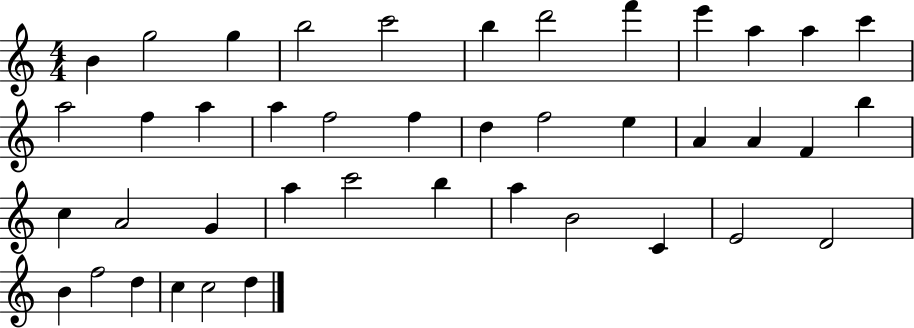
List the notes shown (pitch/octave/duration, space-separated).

B4/q G5/h G5/q B5/h C6/h B5/q D6/h F6/q E6/q A5/q A5/q C6/q A5/h F5/q A5/q A5/q F5/h F5/q D5/q F5/h E5/q A4/q A4/q F4/q B5/q C5/q A4/h G4/q A5/q C6/h B5/q A5/q B4/h C4/q E4/h D4/h B4/q F5/h D5/q C5/q C5/h D5/q